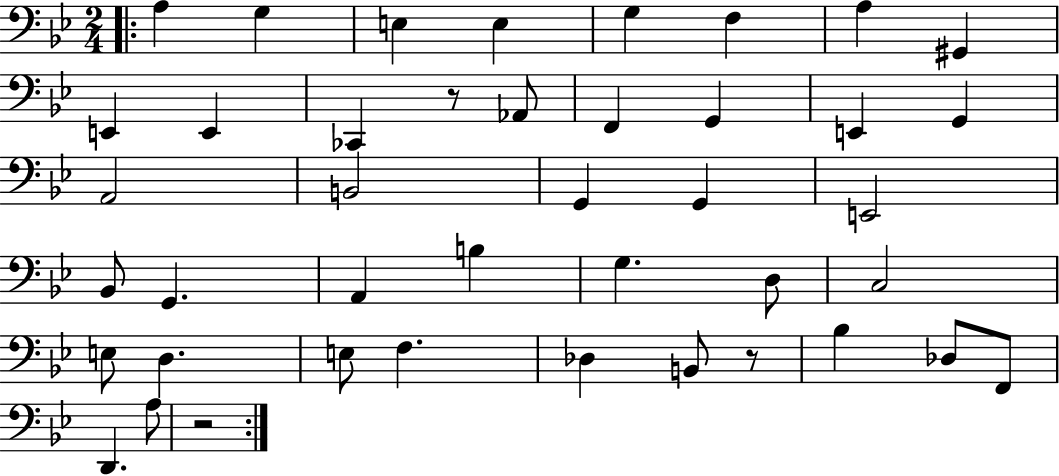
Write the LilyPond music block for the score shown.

{
  \clef bass
  \numericTimeSignature
  \time 2/4
  \key bes \major
  \repeat volta 2 { \bar ".|:" a4 g4 | e4 e4 | g4 f4 | a4 gis,4 | \break e,4 e,4 | ces,4 r8 aes,8 | f,4 g,4 | e,4 g,4 | \break a,2 | b,2 | g,4 g,4 | e,2 | \break bes,8 g,4. | a,4 b4 | g4. d8 | c2 | \break e8 d4. | e8 f4. | des4 b,8 r8 | bes4 des8 f,8 | \break d,4. a8 | r2 | }
}